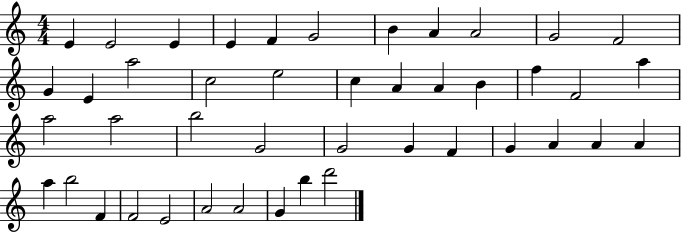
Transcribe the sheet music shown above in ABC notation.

X:1
T:
M:4/4
L:1/8
K:C
E2 E4 E2 | E2 F2 G4 | B2 A2 A4 | G4 F4 |
G2 E2 a4 | c4 e4 | c2 A2 A2 B2 | f2 F4 a2 |
a4 a4 | b4 G4 | G4 G2 F2 | G2 A2 A2 A2 |
a2 b4 F2 | F4 E4 | A4 A4 | G2 b2 d'4 |]